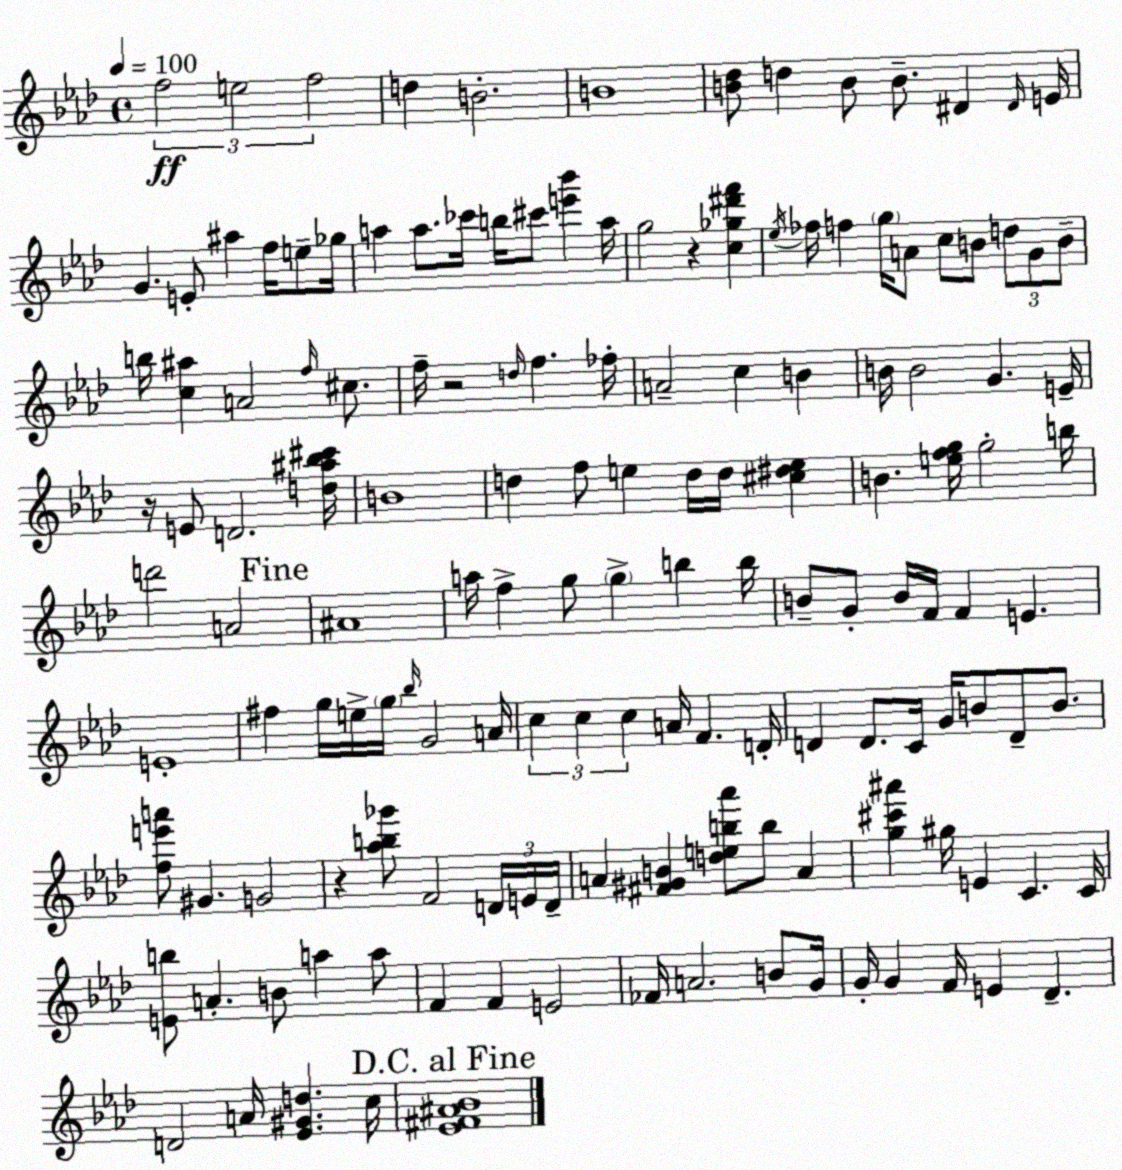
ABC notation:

X:1
T:
M:C
L:1/8
Q:1/4=100
K:Ab
(3!ff!f4 =e4 f4 | =d2 .=B6 | =B8 | [=Bd] =d2 =B !tenuto!=B3/2 ^D2 {^D/2} =E/2 |
G3 .=E ^a2 f/2 !tenuto!=e _g/2 | =a2 =a3/2 _c'/2 =b/2 ^c' [=e'_b']2 =a/2 | g4 z2 [c_g^d'f']2 | {/e/2} _f/2 =f2 g/2 =A c =B (3=d G !tenuto!=B |
=b/2 [c^a]2 =A4 {f/2} ^c3/2 | !tenuto!f/2 z4 {=d/2} f3 ._f/2 | !tenuto!=A4 c2 =B2 | =B/2 =B4 G3 !tenuto!=E/2 |
z/2 =E =D6 [=d^ab^c']/2 | =B8 | =d2 f =e2 =d/2 =d/2 [^c^d=e]2 | =B3 [=efg]/2 .g4 =b/2 |
=d'4 =A4 "^Fine"| ^A8 | =a/2 !accent!f2 g !accent!g2 =b2 =b/2 | !tenuto!=B .G =B/2 F/2 F2 =E3 |
.=E8 | ^f2 g/2 !accent!=e/2 g/2 {b/2} G4 =A/2 | (3c2 c2 c2 =A/2 F3 .=D/2 | =D2 =D3/2 C/2 G/2 =B !tenuto!=D =B3/2 |
[f=e'=a'] ^G3 =G4 | z2 [a=b_g'] F4 (3=D/2 =E/2 !tenuto!=D/2 | =A2 [^F^G=B]2 [=d=e=b_a'] =b =A2 | [g^c'^a']2 ^g/2 =E2 =C3 =C/2 |
[=E=b] .=A3 =B =a2 =a | F2 F2 =E4 | _F/2 =A6 =B G/2 | .G/2 G2 F/2 =E2 !tenuto!D3 |
=D4 =A/2 [E^G=d]3 c/2 | [E^F^AB]8 "^D.C. al Fine"|]